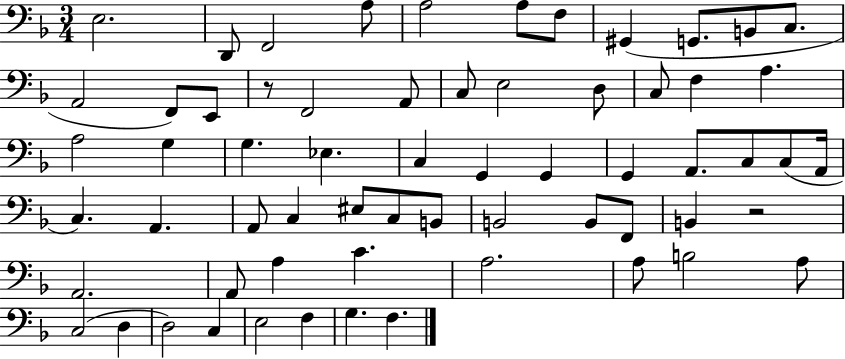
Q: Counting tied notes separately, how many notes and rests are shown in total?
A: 63